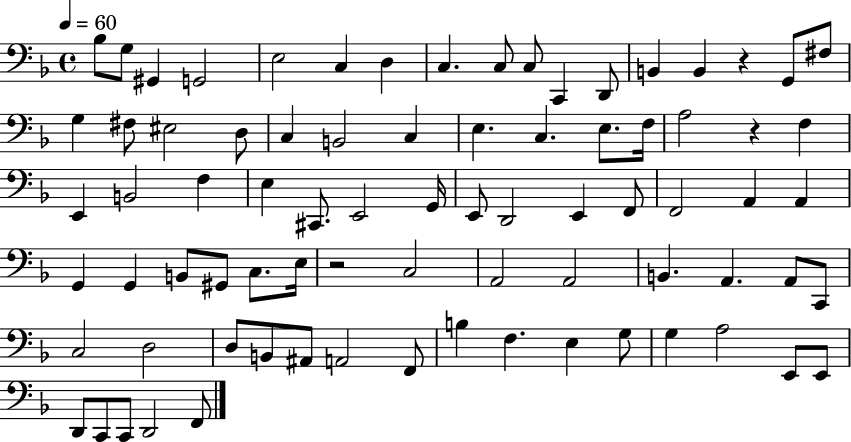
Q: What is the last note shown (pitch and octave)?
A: F2